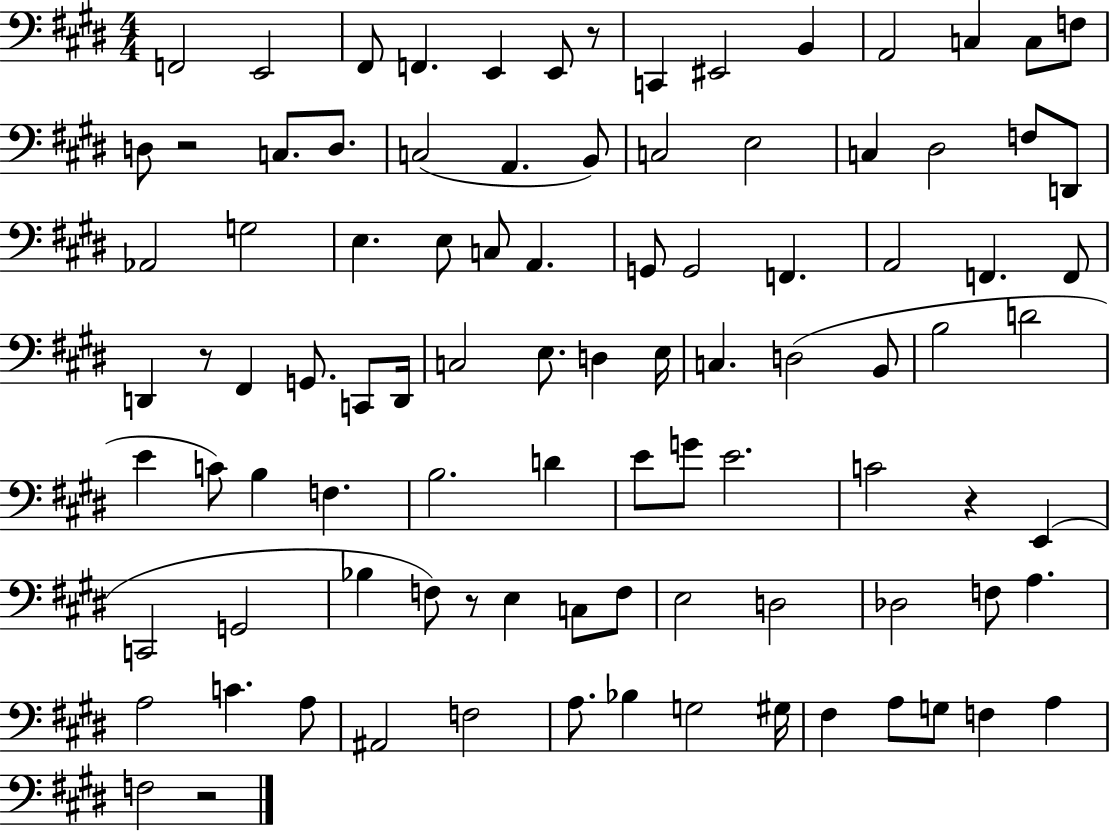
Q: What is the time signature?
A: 4/4